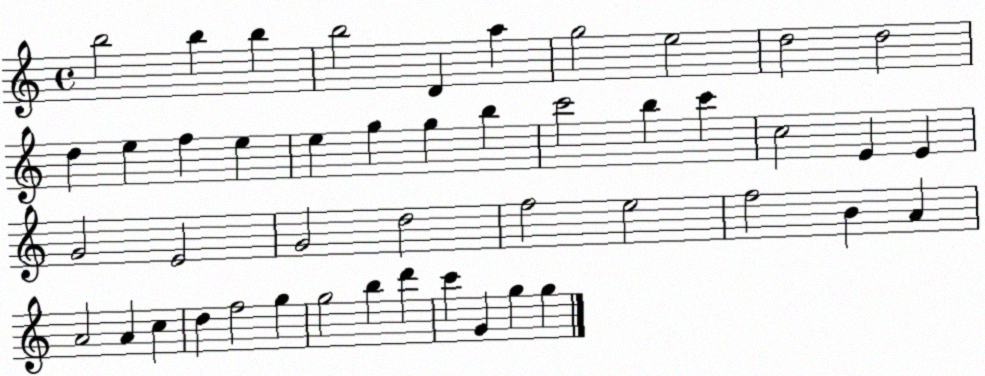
X:1
T:
M:C
L:1/8
K:C
b4 b2 b2 | b4 D2 a2 | g4 e4 | d4 d4 |
d2 e2 f2 e2 | e2 g2 g2 b2 | c'4 b2 c'2 | c4 E2 E2 |
G4 E4 | G4 d4 | f4 e4 | f4 B2 A2 |
A4 A2 c2 | d2 f4 g2 | g4 b2 d'2 | c'2 G2 g2 g2 |]